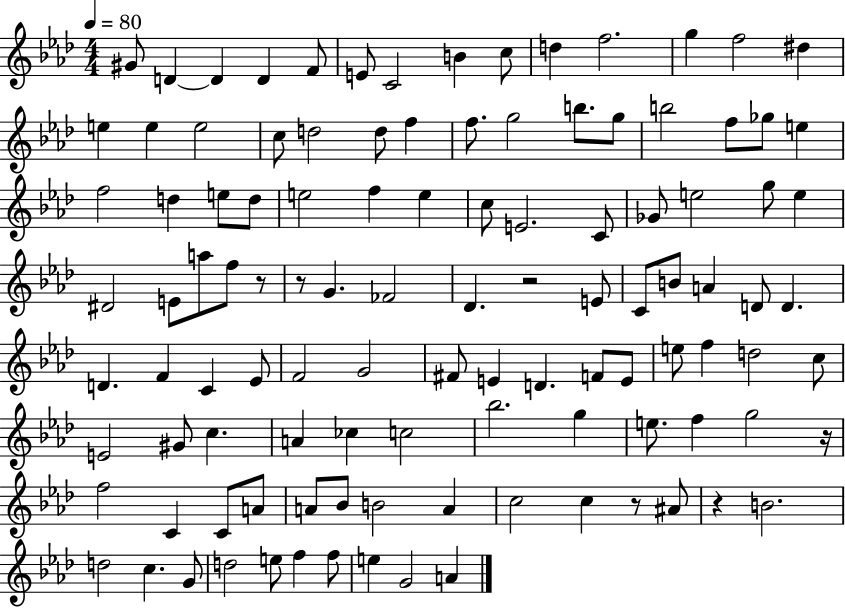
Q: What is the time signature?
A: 4/4